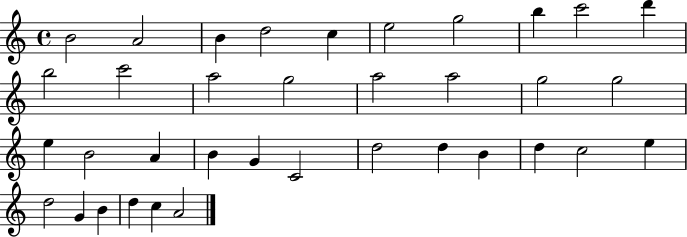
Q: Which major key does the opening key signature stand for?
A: C major